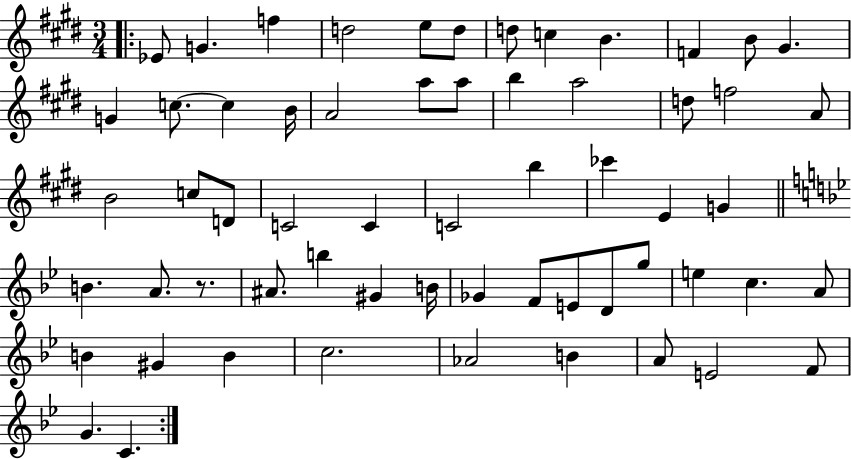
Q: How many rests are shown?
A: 1